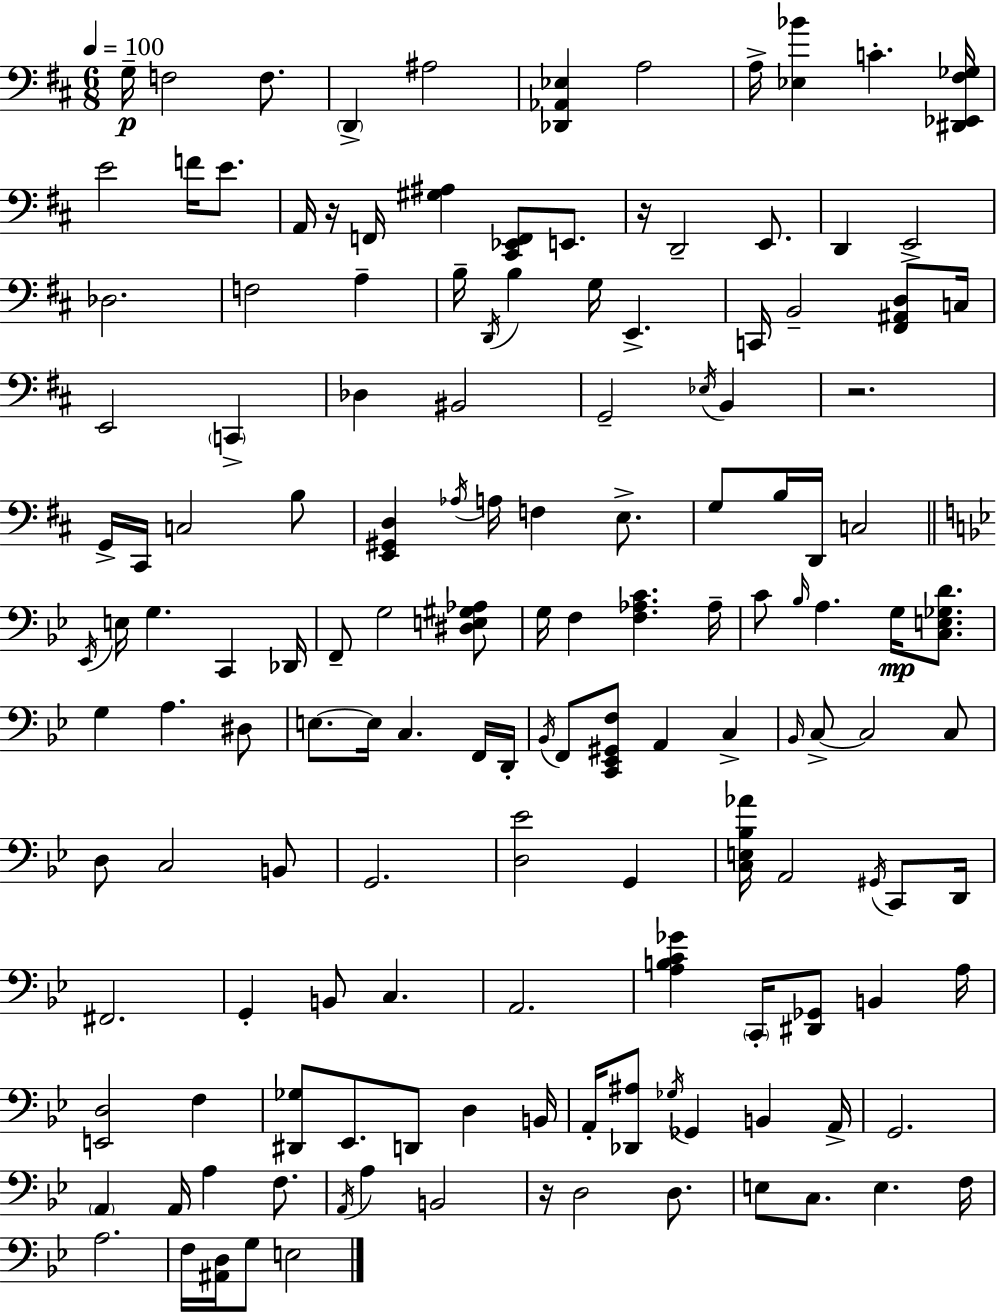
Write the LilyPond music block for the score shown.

{
  \clef bass
  \numericTimeSignature
  \time 6/8
  \key d \major
  \tempo 4 = 100
  g16--\p f2 f8. | \parenthesize d,4-> ais2 | <des, aes, ees>4 a2 | a16-> <ees bes'>4 c'4.-. <dis, ees, fis ges>16 | \break e'2 f'16 e'8. | a,16 r16 f,16 <gis ais>4 <cis, ees, f,>8 e,8. | r16 d,2-- e,8. | d,4 e,2-> | \break des2. | f2 a4-- | b16-- \acciaccatura { d,16 } b4 g16 e,4.-> | c,16 b,2-- <fis, ais, d>8 c16 | \break e,2 \parenthesize c,4-> | des4 bis,2 | g,2-- \acciaccatura { ees16 } b,4 | r2. | \break g,16-> cis,16 c2 b8 | <e, gis, d>4 \acciaccatura { aes16 } a16 f4 e8.-> | g8 b16 d,16 c2 | \bar "||" \break \key bes \major \acciaccatura { ees,16 } e16 g4. c,4 des,16 | f,8-- g2 <dis e gis aes>8 | g16 f4 <f aes c'>4. aes16-- | c'8 \grace { bes16 } a4. g16\mp <c e ges d'>8. | \break g4 a4. dis8 | e8.~ e16 c4. f,16 d,16-. | \acciaccatura { bes,16 } f,8 <c, ees, gis, f>8 a,4 c4-> | \grace { bes,16 } c8->~ c2 c8 | \break d8 c2 b,8 | g,2. | <d ees'>2 g,4 | <c e bes aes'>16 a,2 \acciaccatura { gis,16 } c,8 d,16 | \break fis,2. | g,4-. b,8 c4. | a,2. | <a b c' ges'>4 \parenthesize c,16-. <dis, ges,>8 b,4 a16 | \break <e, d>2 f4 | <dis, ges>8 ees,8. d,8 d4 b,16 | a,16-. <des, ais>8 \acciaccatura { ges16 } ges,4 b,4 a,16-> | g,2. | \break \parenthesize a,4 a,16 a4 f8. | \acciaccatura { a,16 } a4 b,2 | r16 d2 d8. | e8 c8. e4. f16 | \break a2. | f16 <ais, d>16 g8 e2 | \bar "|."
}